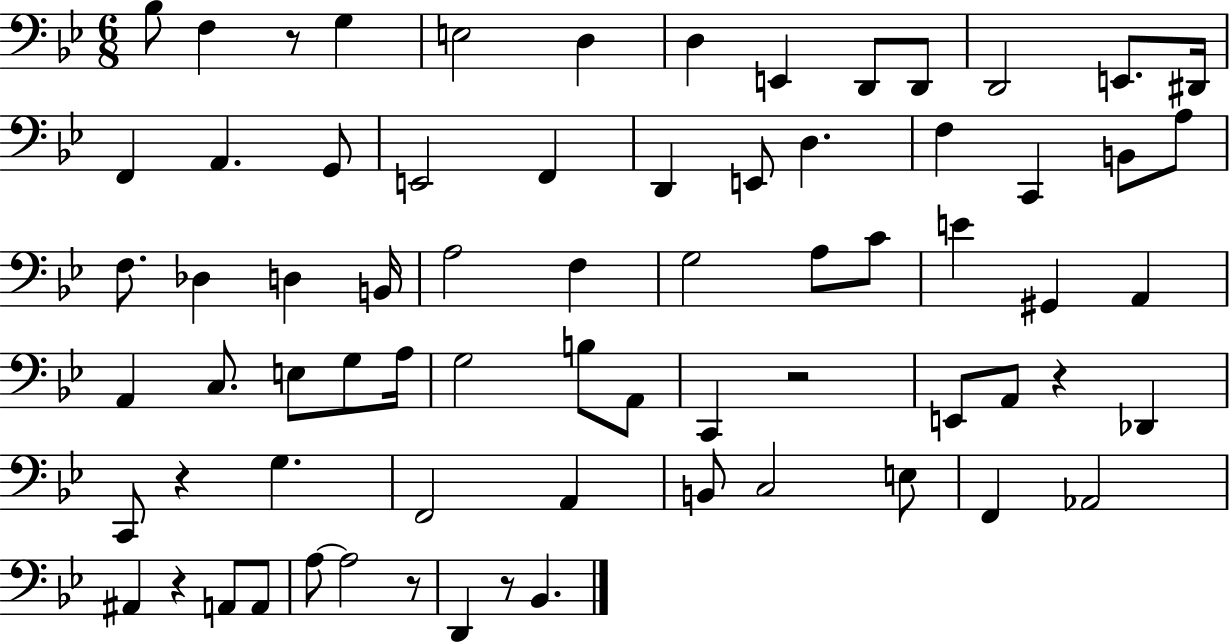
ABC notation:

X:1
T:
M:6/8
L:1/8
K:Bb clef=bass
B, F,2 z G,2 | =E,4 D,2 | D,2 =E,,2 D,, D,, | D,,4 =E,,3/2 ^D,,/2 |
F,,2 A,,3 G,, | =E,,4 F,,2 | D,,2 =E,, D,3 | F,2 C,,2 =B,, A, |
F,3/2 _D,2 =D,2 =B,,/2 | A,4 F,2 | G,4 A, C | =E2 ^G,,2 A,,2 |
A,,2 C,3/2 =E, G, A,/2 | G,4 =B, A,, | C,,2 z4 | =E,, A,, z2 _D,,2 |
C,, z2 G,3 | F,,4 A,,2 | =B,, C,4 =E, | F,,2 _A,,4 |
^A,,2 z2 =A,, =A,, | A,- A,4 z | D,,2 z B,,3 |]